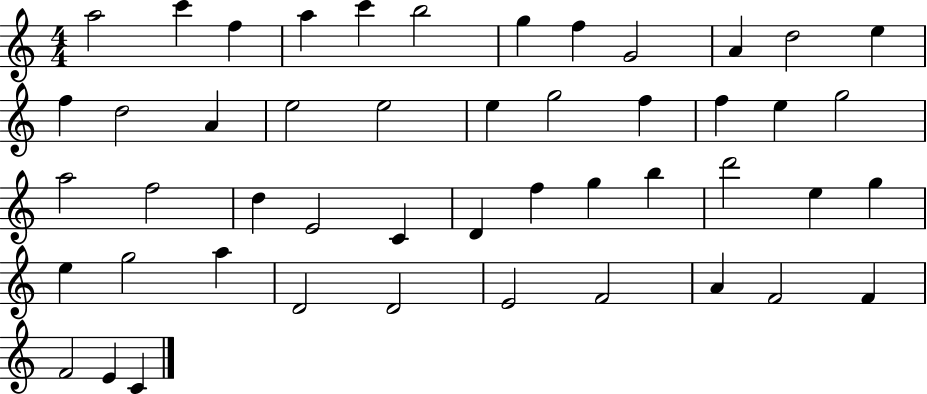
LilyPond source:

{
  \clef treble
  \numericTimeSignature
  \time 4/4
  \key c \major
  a''2 c'''4 f''4 | a''4 c'''4 b''2 | g''4 f''4 g'2 | a'4 d''2 e''4 | \break f''4 d''2 a'4 | e''2 e''2 | e''4 g''2 f''4 | f''4 e''4 g''2 | \break a''2 f''2 | d''4 e'2 c'4 | d'4 f''4 g''4 b''4 | d'''2 e''4 g''4 | \break e''4 g''2 a''4 | d'2 d'2 | e'2 f'2 | a'4 f'2 f'4 | \break f'2 e'4 c'4 | \bar "|."
}